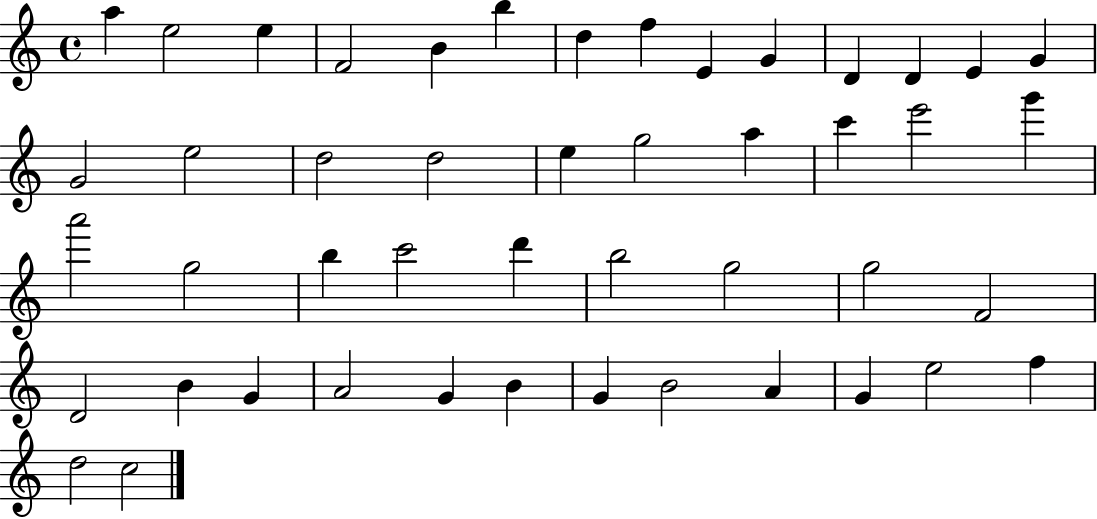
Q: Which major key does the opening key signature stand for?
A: C major